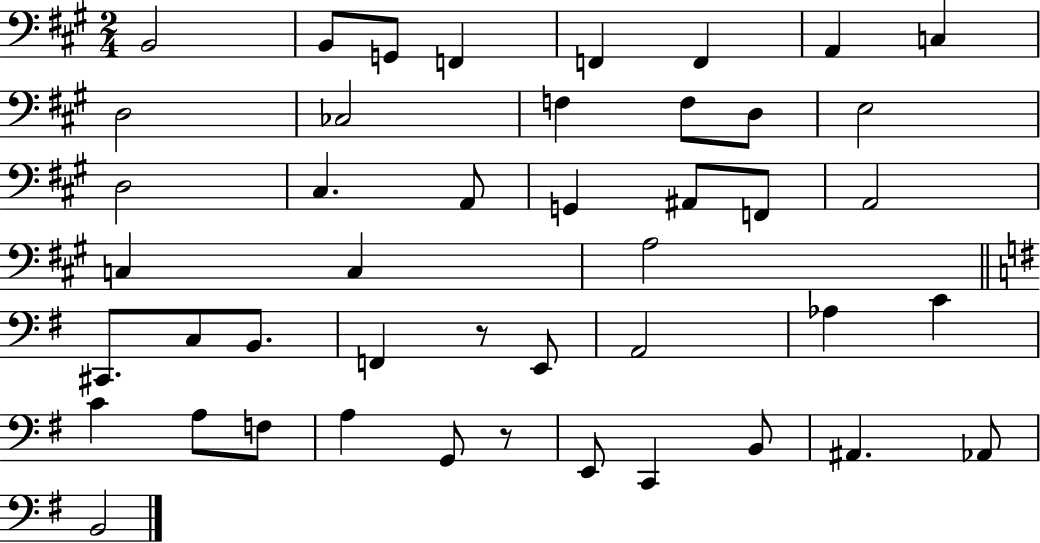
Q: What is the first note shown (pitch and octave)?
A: B2